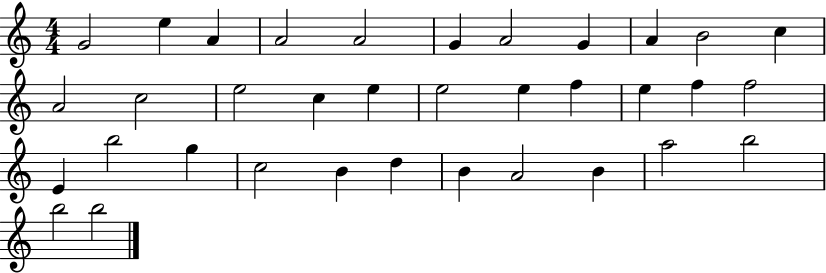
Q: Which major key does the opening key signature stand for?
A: C major